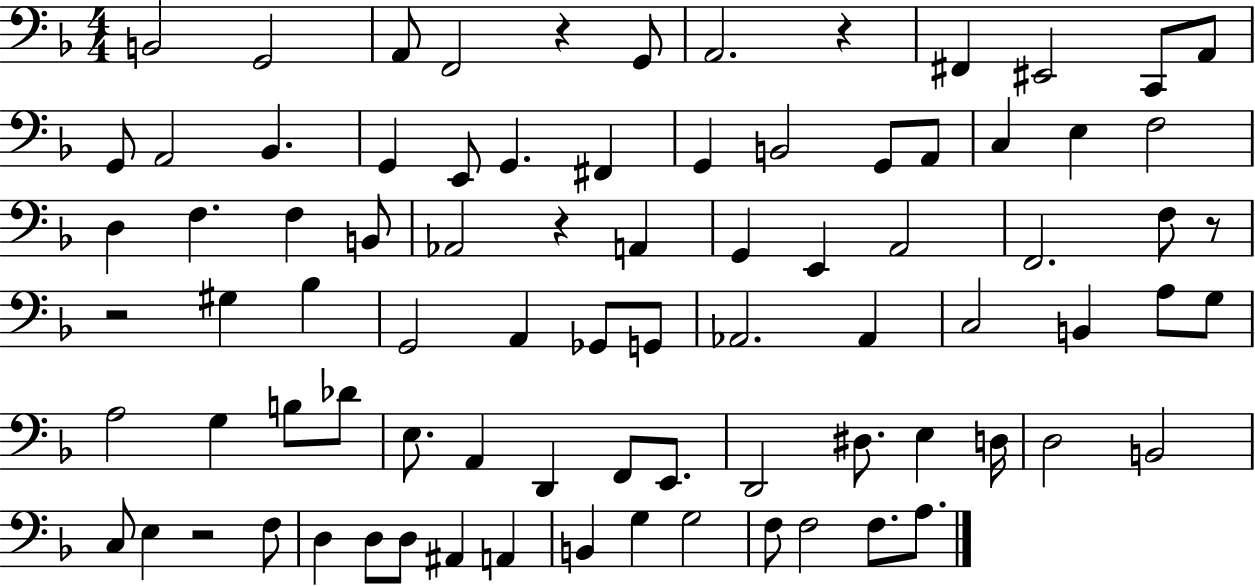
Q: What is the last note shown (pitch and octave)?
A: A3